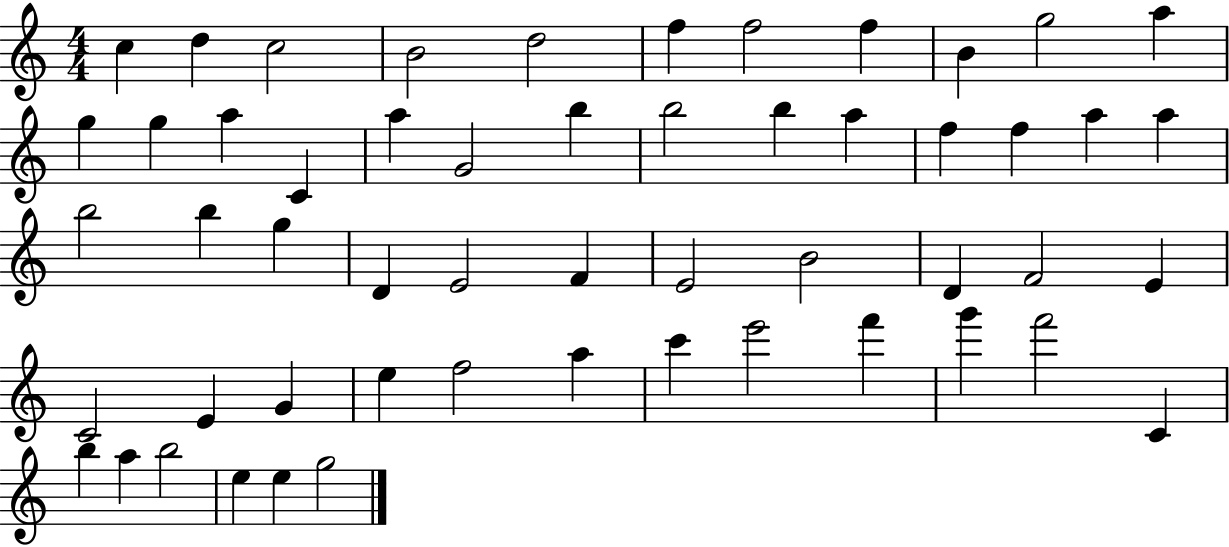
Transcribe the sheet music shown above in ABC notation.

X:1
T:
M:4/4
L:1/8
K:C
c2 d2 c4 | B4 d4 | f2 f4 f2 | B2 g4 a2 |
g2 g2 a2 C2 | a2 G4 b2 | b4 b2 a2 | f2 f2 a2 a2 |
b4 b2 g2 | D2 E4 F2 | E4 B4 | D2 F4 E2 |
C4 E2 G2 | e2 f4 a2 | c'2 e'4 f'2 | g'2 f'4 C2 |
b2 a2 b4 | e2 e2 g4 |]